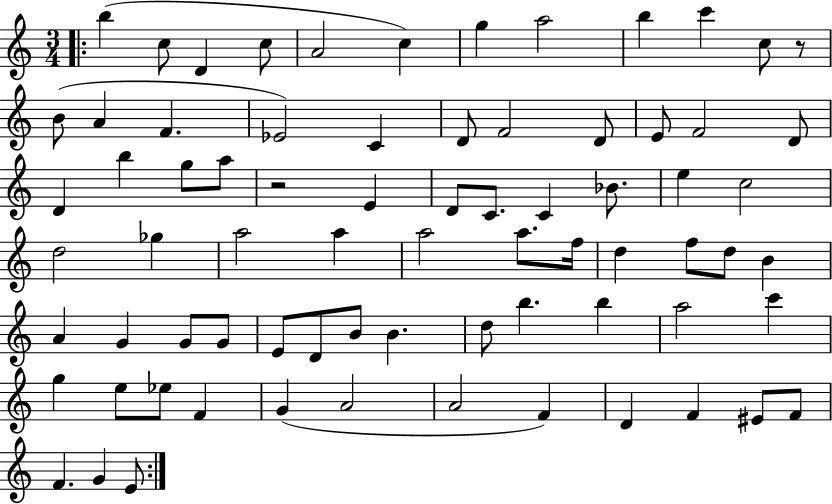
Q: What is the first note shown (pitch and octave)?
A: B5